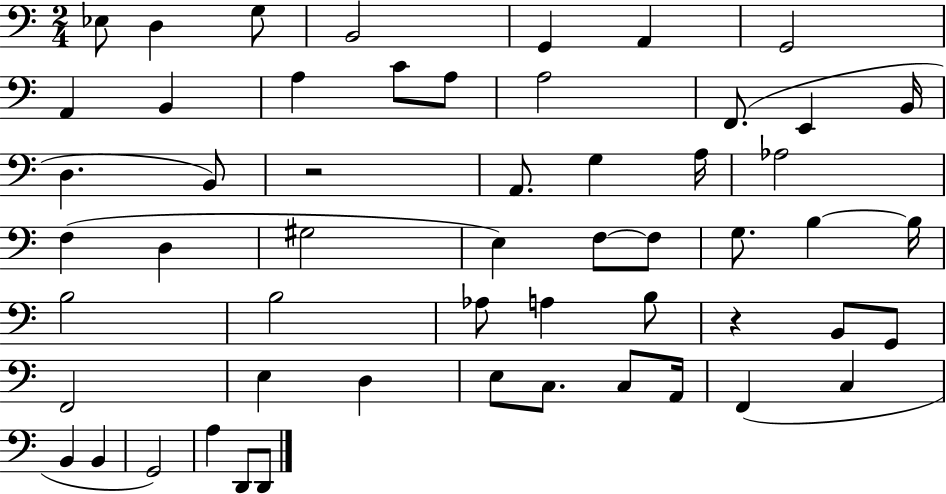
{
  \clef bass
  \numericTimeSignature
  \time 2/4
  \key c \major
  ees8 d4 g8 | b,2 | g,4 a,4 | g,2 | \break a,4 b,4 | a4 c'8 a8 | a2 | f,8.( e,4 b,16 | \break d4. b,8) | r2 | a,8. g4 a16 | aes2 | \break f4( d4 | gis2 | e4) f8~ f8 | g8. b4~ b16 | \break b2 | b2 | aes8 a4 b8 | r4 b,8 g,8 | \break f,2 | e4 d4 | e8 c8. c8 a,16 | f,4( c4 | \break b,4 b,4 | g,2) | a4 d,8 d,8 | \bar "|."
}